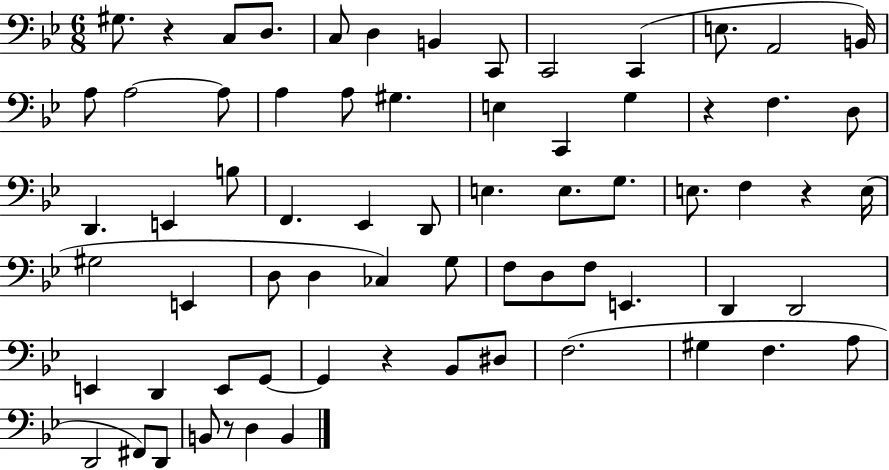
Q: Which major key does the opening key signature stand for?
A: Bb major